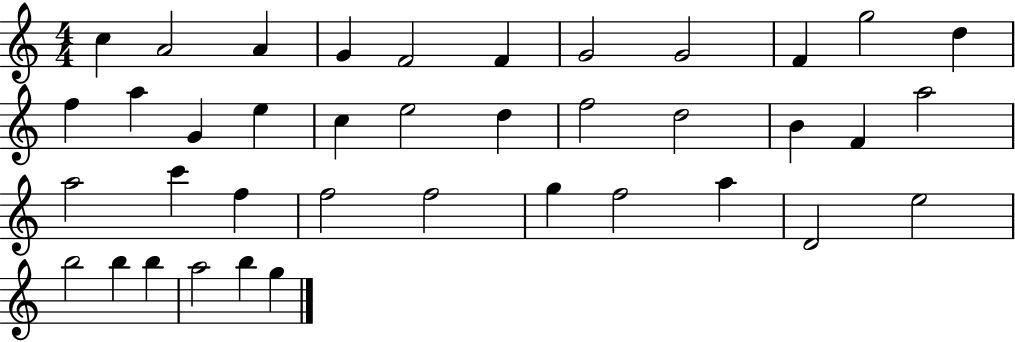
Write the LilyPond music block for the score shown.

{
  \clef treble
  \numericTimeSignature
  \time 4/4
  \key c \major
  c''4 a'2 a'4 | g'4 f'2 f'4 | g'2 g'2 | f'4 g''2 d''4 | \break f''4 a''4 g'4 e''4 | c''4 e''2 d''4 | f''2 d''2 | b'4 f'4 a''2 | \break a''2 c'''4 f''4 | f''2 f''2 | g''4 f''2 a''4 | d'2 e''2 | \break b''2 b''4 b''4 | a''2 b''4 g''4 | \bar "|."
}